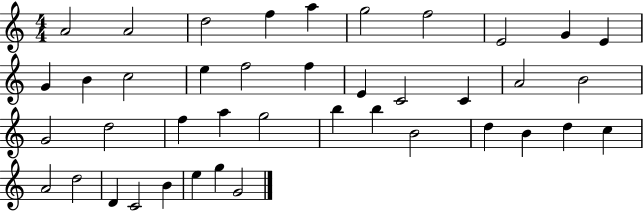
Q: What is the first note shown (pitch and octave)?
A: A4